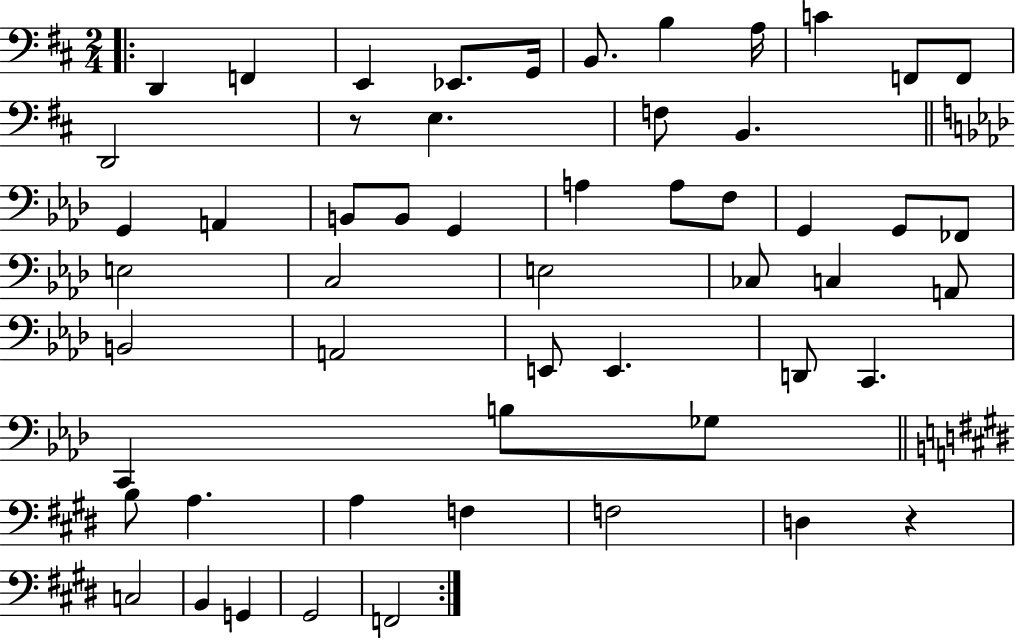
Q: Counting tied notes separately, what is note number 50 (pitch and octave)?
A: G2